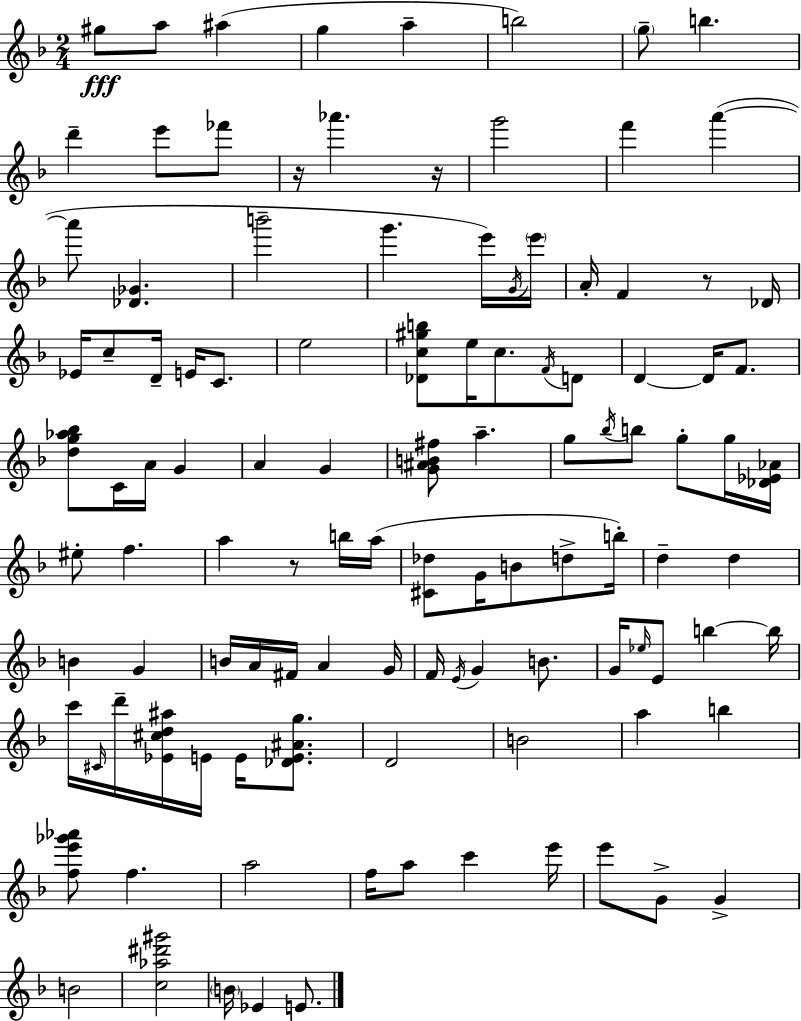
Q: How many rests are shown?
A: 4